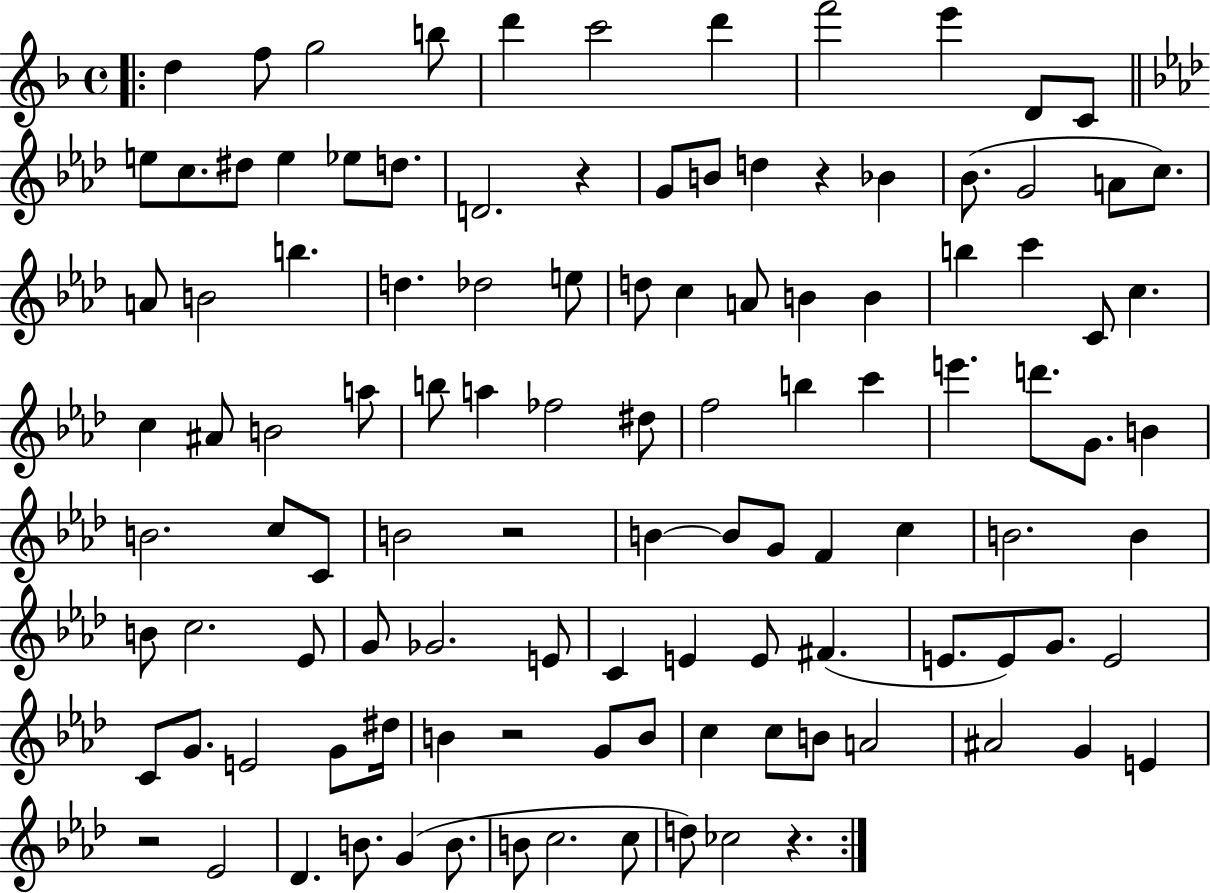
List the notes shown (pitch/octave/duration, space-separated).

D5/q F5/e G5/h B5/e D6/q C6/h D6/q F6/h E6/q D4/e C4/e E5/e C5/e. D#5/e E5/q Eb5/e D5/e. D4/h. R/q G4/e B4/e D5/q R/q Bb4/q Bb4/e. G4/h A4/e C5/e. A4/e B4/h B5/q. D5/q. Db5/h E5/e D5/e C5/q A4/e B4/q B4/q B5/q C6/q C4/e C5/q. C5/q A#4/e B4/h A5/e B5/e A5/q Fb5/h D#5/e F5/h B5/q C6/q E6/q. D6/e. G4/e. B4/q B4/h. C5/e C4/e B4/h R/h B4/q B4/e G4/e F4/q C5/q B4/h. B4/q B4/e C5/h. Eb4/e G4/e Gb4/h. E4/e C4/q E4/q E4/e F#4/q. E4/e. E4/e G4/e. E4/h C4/e G4/e. E4/h G4/e D#5/s B4/q R/h G4/e B4/e C5/q C5/e B4/e A4/h A#4/h G4/q E4/q R/h Eb4/h Db4/q. B4/e. G4/q B4/e. B4/e C5/h. C5/e D5/e Cb5/h R/q.